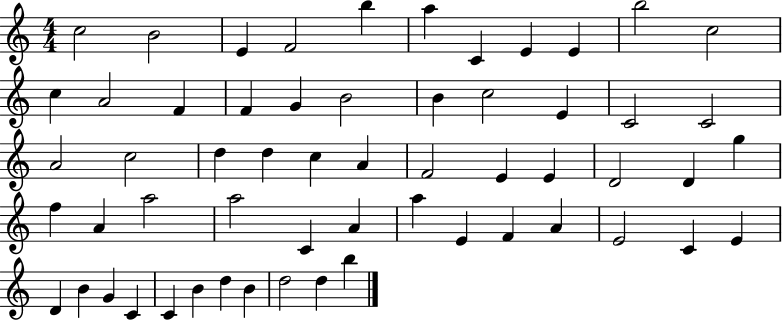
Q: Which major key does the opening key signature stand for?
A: C major